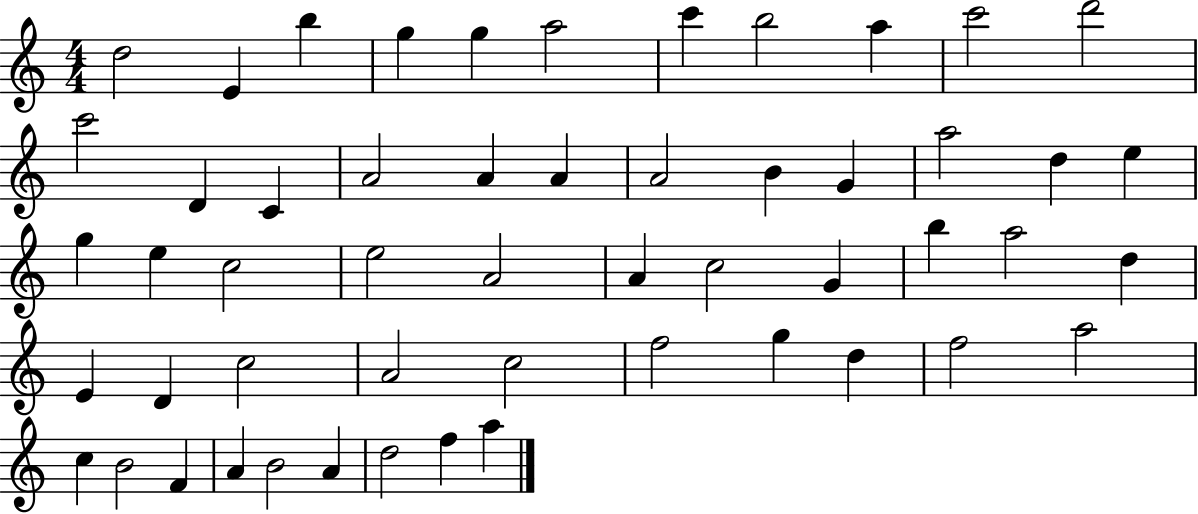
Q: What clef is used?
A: treble